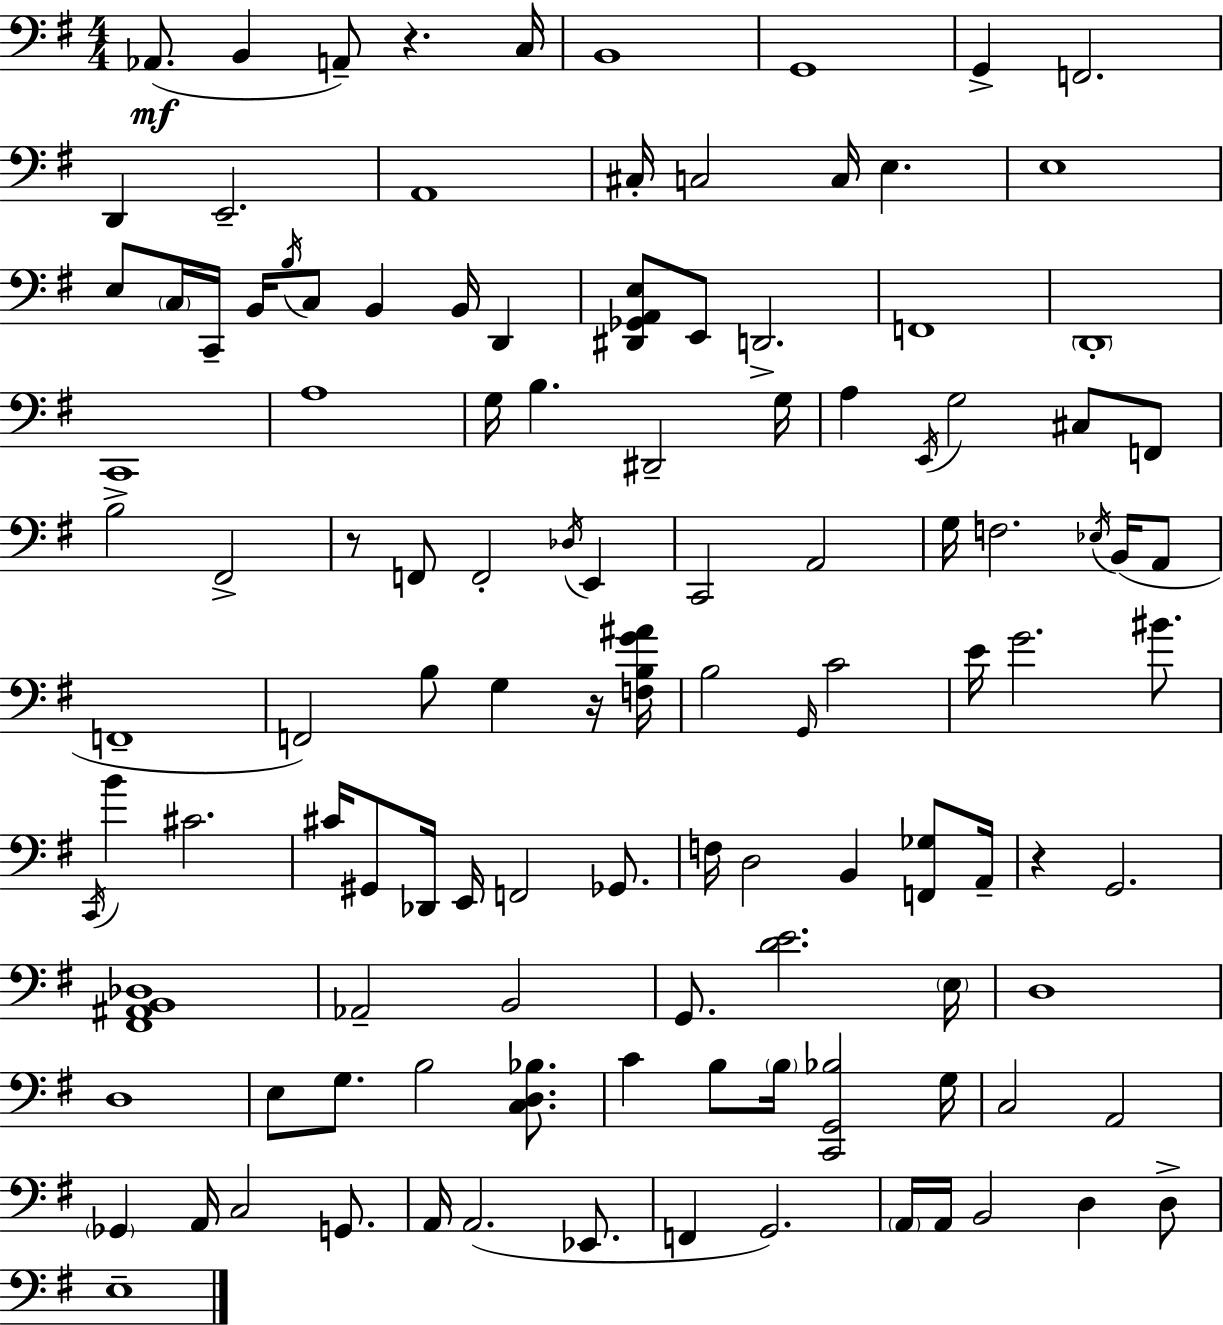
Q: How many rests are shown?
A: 4